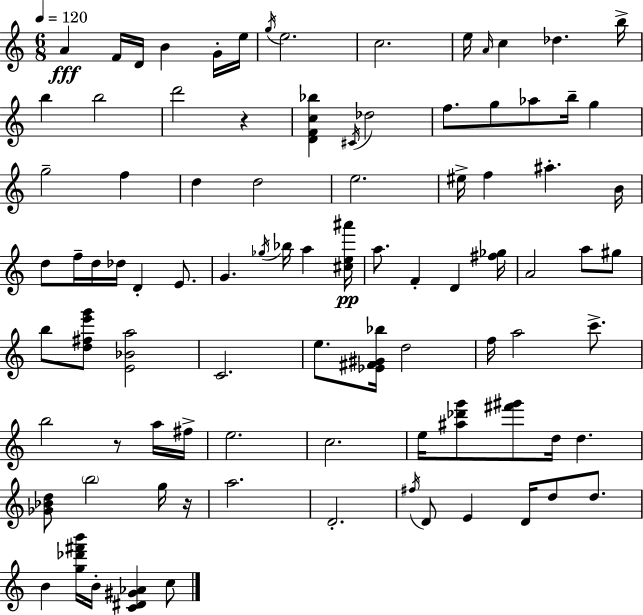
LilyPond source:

{
  \clef treble
  \numericTimeSignature
  \time 6/8
  \key c \major
  \tempo 4 = 120
  a'4\fff f'16 d'16 b'4 g'16-. e''16 | \acciaccatura { g''16 } e''2. | c''2. | e''16 \grace { a'16 } c''4 des''4. b''16-> | \break b''4 b''2 | d'''2 r4 | <d' f' c'' bes''>4 \acciaccatura { cis'16 } des''2 | f''8. g''8 aes''8 b''16-- g''4 | \break g''2-- f''4 | d''4 d''2 | e''2. | eis''16-> f''4 ais''4.-. b'16 | \break d''8 f''16-- d''16 des''16 d'4-. e'8. | g'4. \acciaccatura { ges''16 } bes''16 a''4 <cis'' e'' ais'''>16\pp | a''8. f'4-. d'4 <fis'' ges''>16 | a'2 a''8 gis''8 | \break b''8 <d'' fis'' e''' g'''>8 <e' bes' a''>2 | c'2. | e''8. <ees' fis' gis' bes''>16 d''2 | f''16 a''2 c'''8.-> | \break b''2 r8 a''16 fis''16-> | e''2. | c''2. | e''16 <ais'' des''' g'''>8 <fis''' gis'''>8 d''16 d''4. | \break <ges' bes' d''>8 \parenthesize b''2 g''16 r16 | a''2. | d'2.-. | \acciaccatura { fis''16 } d'8 e'4 d'16 d''8 d''8. | \break b'4 <g'' des''' fis''' b'''>16 b'16-. <c' dis' gis' aes'>4 c''8 | \bar "|."
}